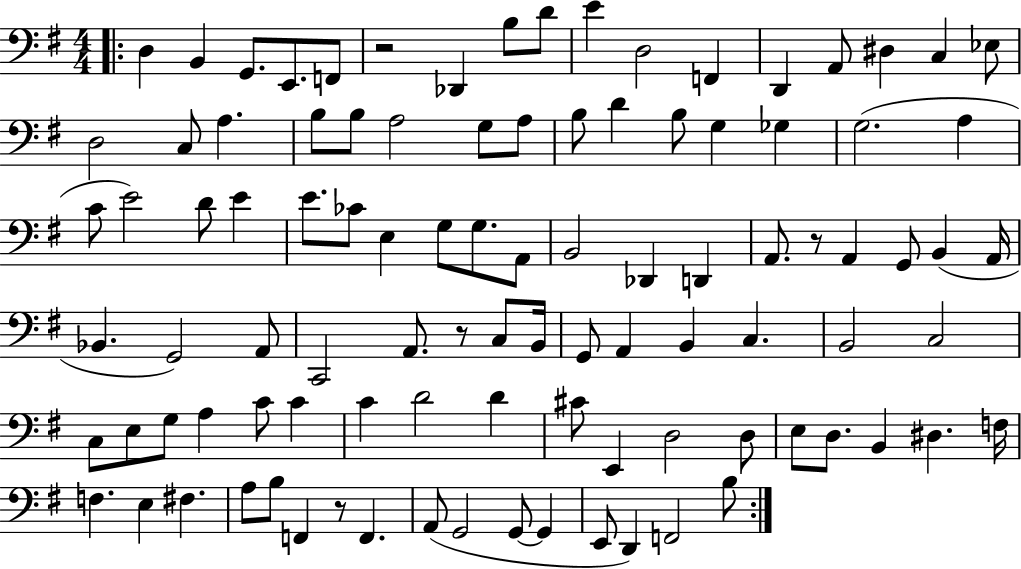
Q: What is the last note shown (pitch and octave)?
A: B3